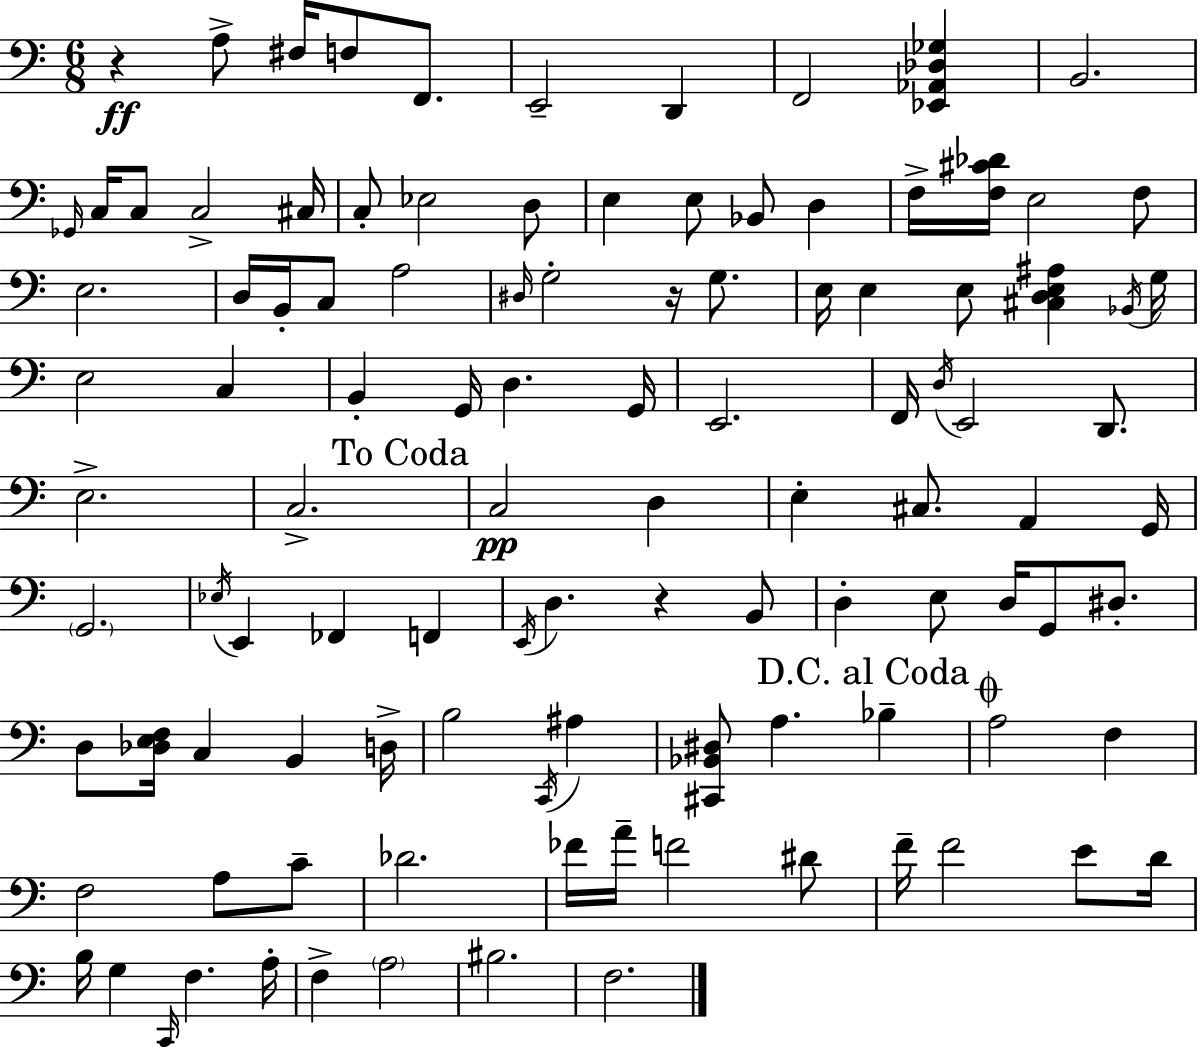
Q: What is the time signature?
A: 6/8